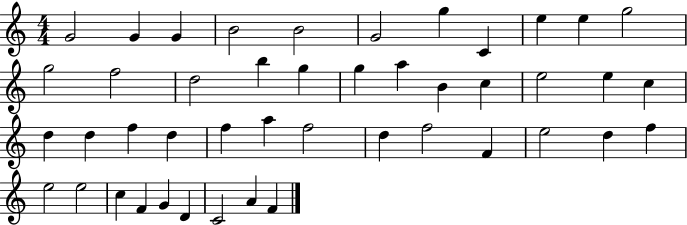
{
  \clef treble
  \numericTimeSignature
  \time 4/4
  \key c \major
  g'2 g'4 g'4 | b'2 b'2 | g'2 g''4 c'4 | e''4 e''4 g''2 | \break g''2 f''2 | d''2 b''4 g''4 | g''4 a''4 b'4 c''4 | e''2 e''4 c''4 | \break d''4 d''4 f''4 d''4 | f''4 a''4 f''2 | d''4 f''2 f'4 | e''2 d''4 f''4 | \break e''2 e''2 | c''4 f'4 g'4 d'4 | c'2 a'4 f'4 | \bar "|."
}